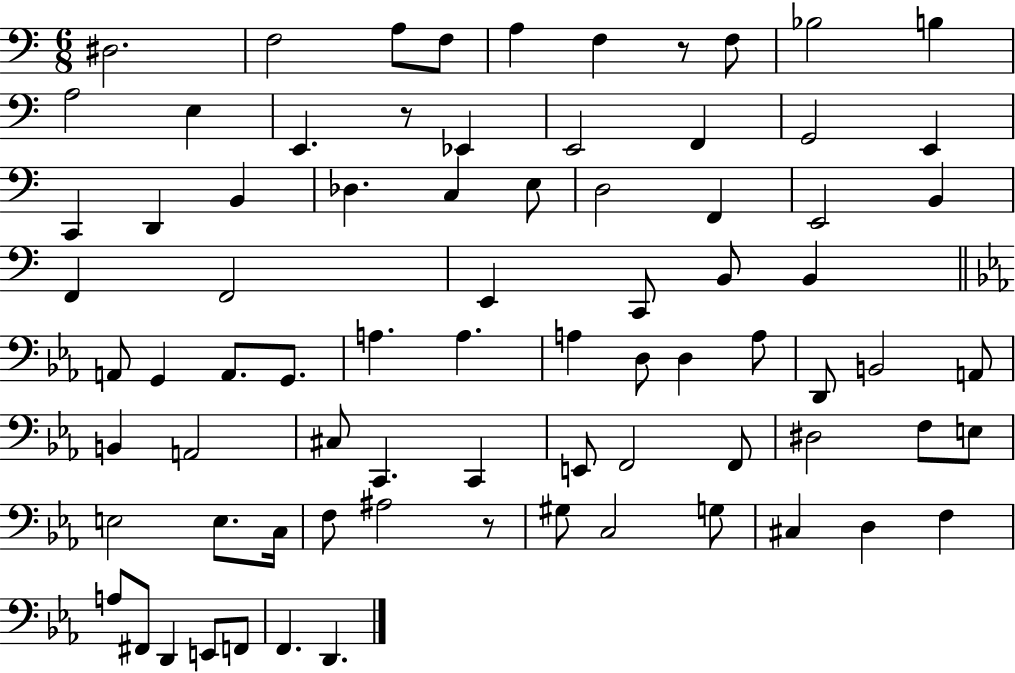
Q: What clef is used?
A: bass